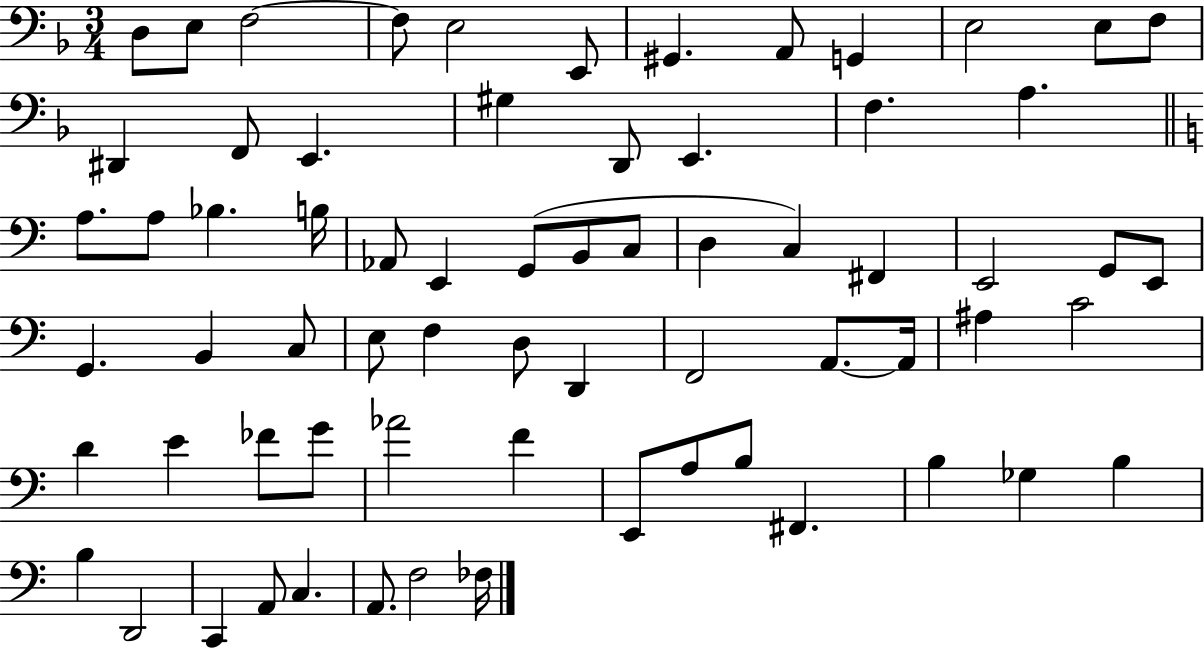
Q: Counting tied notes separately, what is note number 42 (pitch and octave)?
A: D2